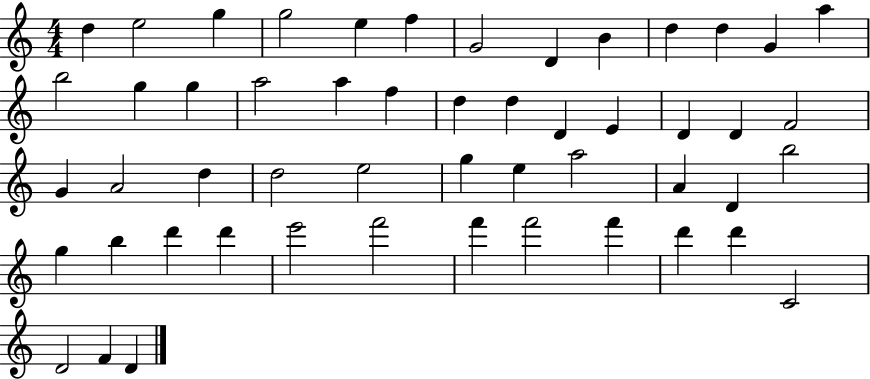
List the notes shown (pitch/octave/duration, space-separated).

D5/q E5/h G5/q G5/h E5/q F5/q G4/h D4/q B4/q D5/q D5/q G4/q A5/q B5/h G5/q G5/q A5/h A5/q F5/q D5/q D5/q D4/q E4/q D4/q D4/q F4/h G4/q A4/h D5/q D5/h E5/h G5/q E5/q A5/h A4/q D4/q B5/h G5/q B5/q D6/q D6/q E6/h F6/h F6/q F6/h F6/q D6/q D6/q C4/h D4/h F4/q D4/q